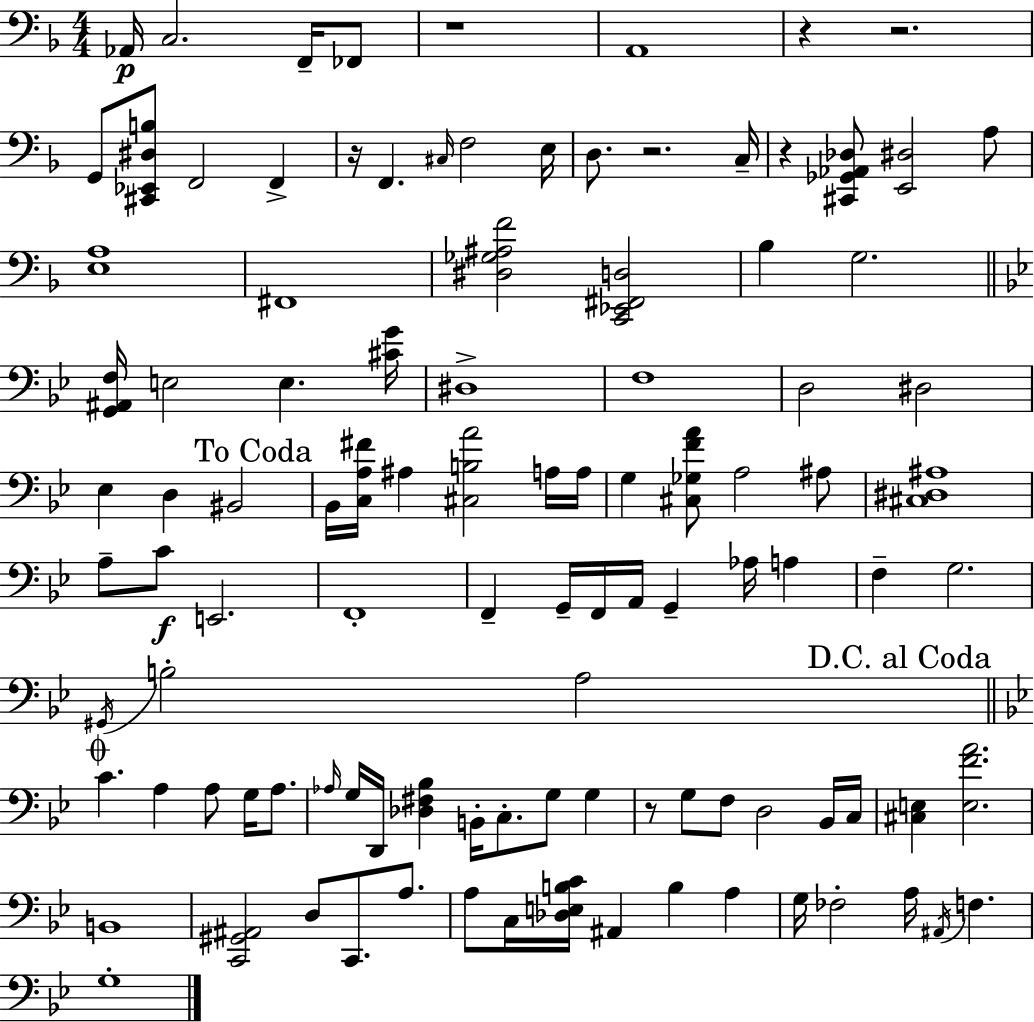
Ab2/s C3/h. F2/s Fb2/e R/w A2/w R/q R/h. G2/e [C#2,Eb2,D#3,B3]/e F2/h F2/q R/s F2/q. {C#3/s} F3/h E3/s D3/e. R/h. C3/s R/q [C#2,Gb2,Ab2,Db3]/e [E2,D#3]/h A3/e [E3,A3]/w F#2/w [D#3,Gb3,A#3,F4]/h [C2,Eb2,F#2,D3]/h Bb3/q G3/h. [G2,A#2,F3]/s E3/h E3/q. [C#4,G4]/s D#3/w F3/w D3/h D#3/h Eb3/q D3/q B#2/h Bb2/s [C3,A3,F#4]/s A#3/q [C#3,B3,A4]/h A3/s A3/s G3/q [C#3,Gb3,F4,A4]/e A3/h A#3/e [C#3,D#3,A#3]/w A3/e C4/e E2/h. F2/w F2/q G2/s F2/s A2/s G2/q Ab3/s A3/q F3/q G3/h. {G#2/s} B3/h A3/h C4/q. A3/q A3/e G3/s A3/e. {Ab3/s} G3/s D2/s [Db3,F#3,Bb3]/q B2/s C3/e. G3/e G3/q R/e G3/e F3/e D3/h Bb2/s C3/s [C#3,E3]/q [E3,F4,A4]/h. B2/w [C2,G#2,A#2]/h D3/e C2/e. A3/e. A3/e C3/s [Db3,E3,B3,C4]/s A#2/q B3/q A3/q G3/s Fb3/h A3/s {A#2/s} F3/q. G3/w